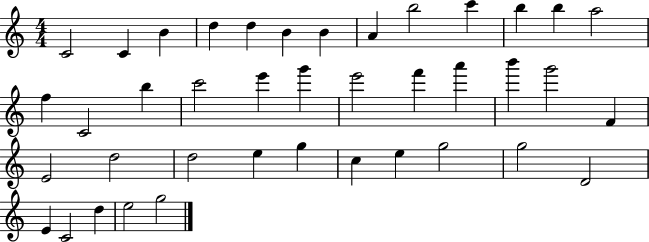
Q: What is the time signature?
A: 4/4